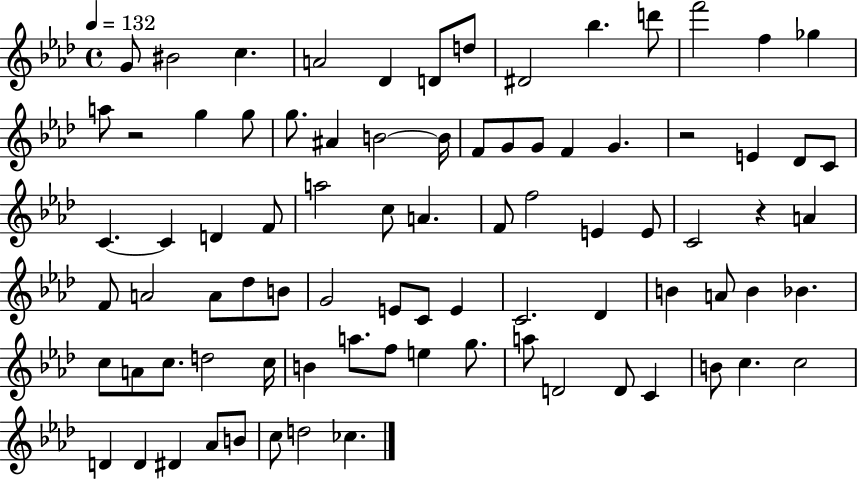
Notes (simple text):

G4/e B#4/h C5/q. A4/h Db4/q D4/e D5/e D#4/h Bb5/q. D6/e F6/h F5/q Gb5/q A5/e R/h G5/q G5/e G5/e. A#4/q B4/h B4/s F4/e G4/e G4/e F4/q G4/q. R/h E4/q Db4/e C4/e C4/q. C4/q D4/q F4/e A5/h C5/e A4/q. F4/e F5/h E4/q E4/e C4/h R/q A4/q F4/e A4/h A4/e Db5/e B4/e G4/h E4/e C4/e E4/q C4/h. Db4/q B4/q A4/e B4/q Bb4/q. C5/e A4/e C5/e. D5/h C5/s B4/q A5/e. F5/e E5/q G5/e. A5/e D4/h D4/e C4/q B4/e C5/q. C5/h D4/q D4/q D#4/q Ab4/e B4/e C5/e D5/h Cb5/q.